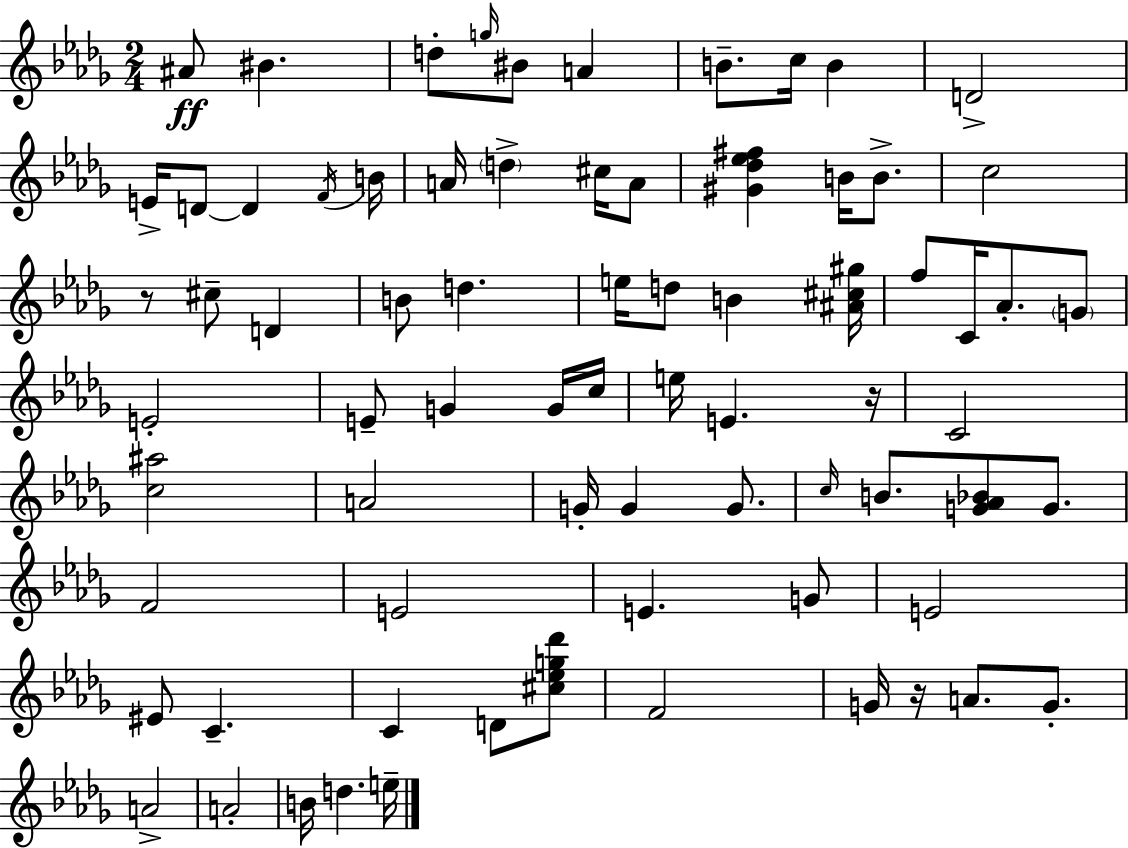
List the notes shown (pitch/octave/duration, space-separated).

A#4/e B#4/q. D5/e {G5/s} B#4/e A4/q B4/e. C5/s B4/q D4/h E4/s D4/e D4/q {F4/s} B4/s A4/s D5/q C#5/s A4/e [G#4,Db5,Eb5,F#5]/q B4/s B4/e. C5/h R/e C#5/e D4/q B4/e D5/q. E5/s D5/e B4/q [A#4,C#5,G#5]/s F5/e C4/s Ab4/e. G4/e E4/h E4/e G4/q G4/s C5/s E5/s E4/q. R/s C4/h [C5,A#5]/h A4/h G4/s G4/q G4/e. {C5/s} B4/e. [G4,Ab4,Bb4]/e G4/e. F4/h E4/h E4/q. G4/e E4/h E#4/e C4/q. C4/q D4/e [C#5,Eb5,G5,Db6]/e F4/h G4/s R/s A4/e. G4/e. A4/h A4/h B4/s D5/q. E5/s